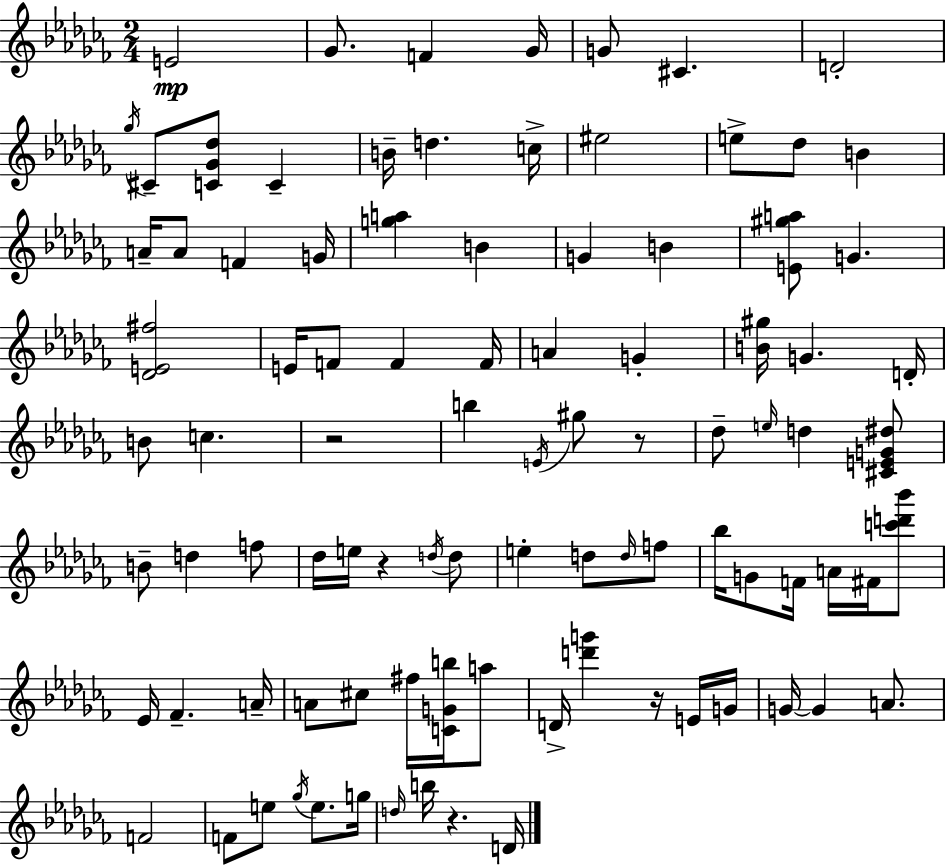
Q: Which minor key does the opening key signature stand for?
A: Ab minor